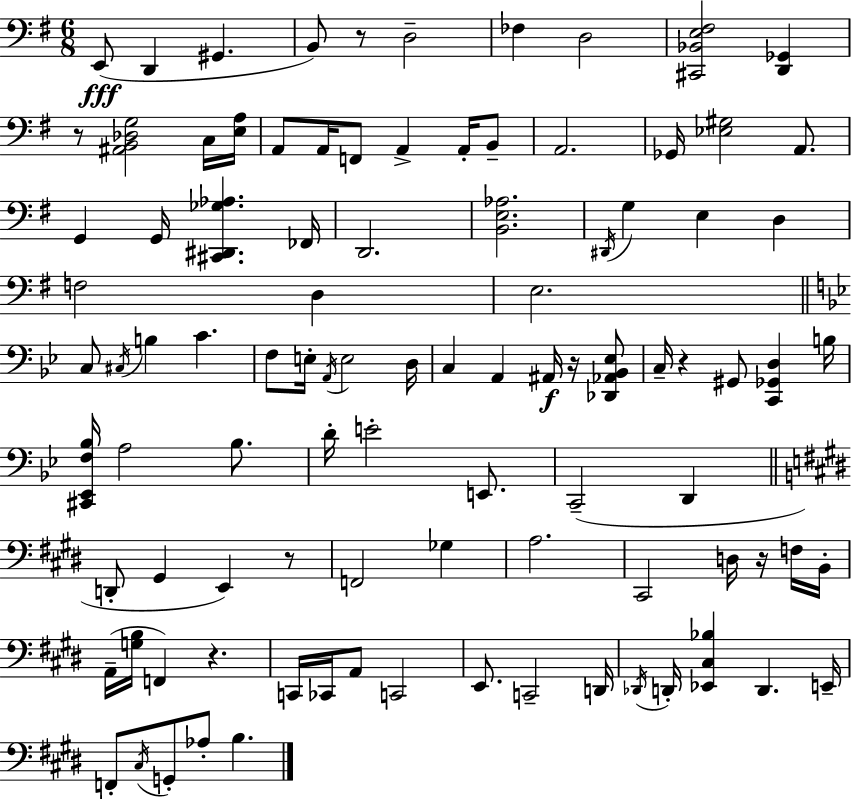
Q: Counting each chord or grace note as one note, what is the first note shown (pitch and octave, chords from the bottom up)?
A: E2